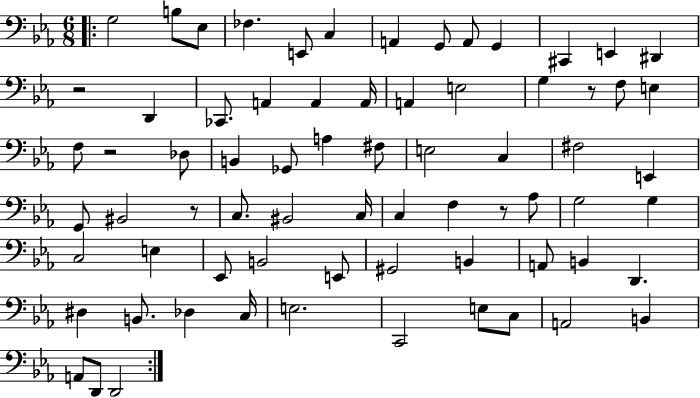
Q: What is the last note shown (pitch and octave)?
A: D2